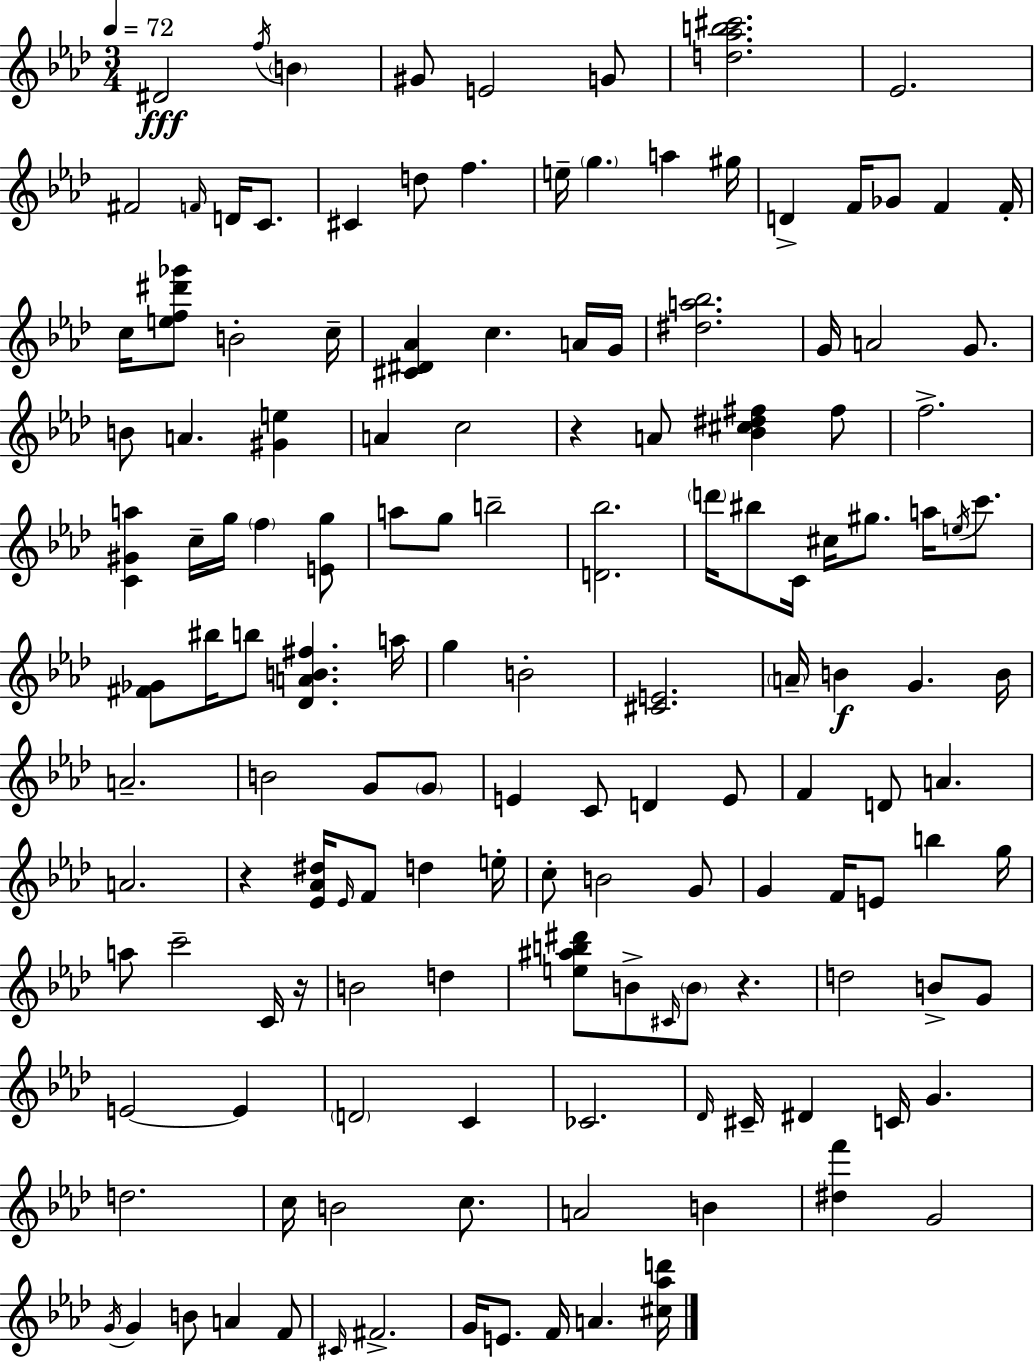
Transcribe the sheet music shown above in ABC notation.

X:1
T:
M:3/4
L:1/8
Q:1/4=72
K:Ab
!fff!^D4 {/f/2} =B2 | ^G =E4 =G | [=da=b^c']6 | E6 |
^F4 {=F/2} =D/2 C3/2 | ^C2 =d f3 | !tenuto!=e/2 g3 =a2 ^g/2 | !accent!=D2 F/2 _G F2 .F/2 |
c/2 [=ef^d'_g'] .=B4 !tenuto!c/2 | [^C^DA]2 =c3 =A/2 G/2 | [^d=ab]6 | G/2 =A4 G3/2 |
=B =A3 [^G=e]2 | =A2 c4 | z2 =A [B^c^d^f]2 ^f | !accent!f6 |
[C^G=a]2 !tenuto!c/2 =g/2 f2 [=E=g] | =a g !tenuto!=b4 | [=Db]6 | =d'/2 ^b C/2 ^c/2 ^g3/2 =a/2 {/=e/2} =c'3/2 |
[^F_G] ^b/2 =b [D=A=B^f]3 =a/2 | g2 .=B4 | [^C=E]6 | !tenuto!=A/2 !f!=B2 G3 =B/2 |
!tenuto!=A6 | =B4 G G | =E2 C =D2 =E | F2 =D =A3 |
=A6 | z2 [EA^d]/2 {E/2} F =d2 .=e/2 | .c =B4 G | G2 F/2 =E =b2 g/2 |
=a !tenuto!c'4 C/2 z/2 | =B4 =d2 | [=e^a=b^d'] !accent!=B {^C/2} =B z3 | =d4 !accent!=B G |
=E4- =E2 | =D4 C2 | _C6 | {D/2} !tenuto!^C/2 ^D2 =C/2 G3 |
=d6 | c/2 =B4 c3/2 | =A4 =B2 | [^df']2 G4 |
{/G/2} G2 =B =A2 F | {^C/2} !accent!^F6 | G/2 =E3/2 F/2 =A3 [^c_a=d']/2 |]